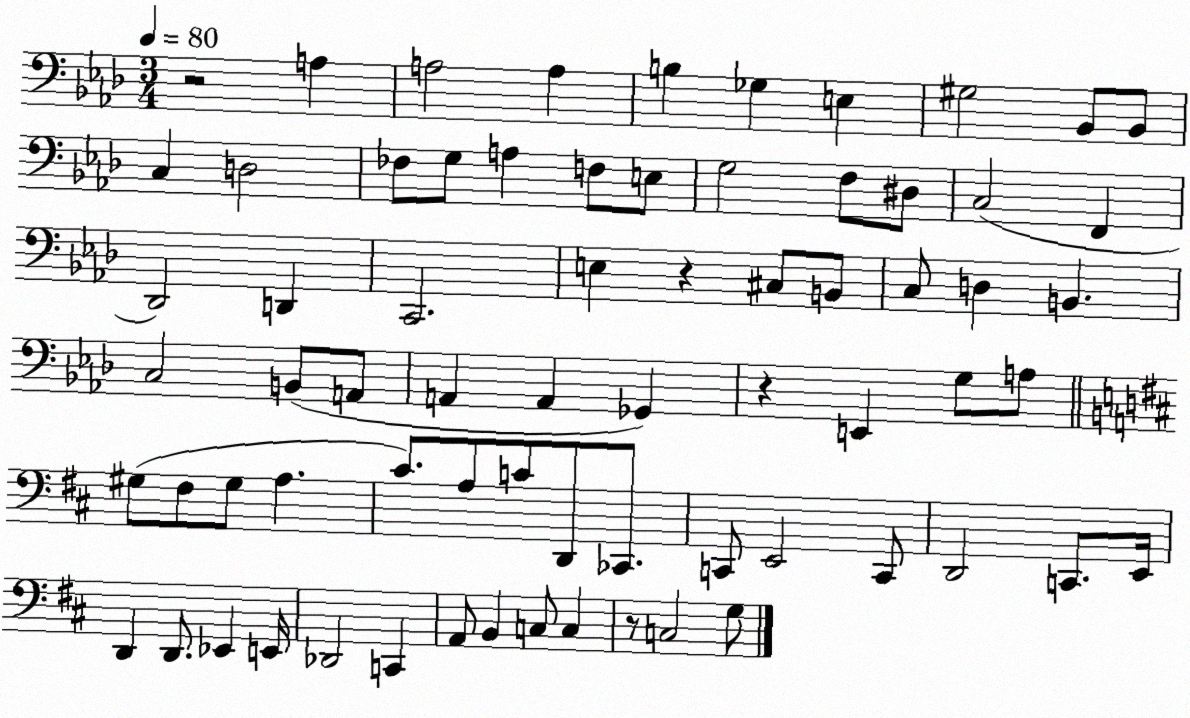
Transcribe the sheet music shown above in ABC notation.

X:1
T:
M:3/4
L:1/8
Q:1/4=80
K:Ab clef=bass
z4 =A,2 | =A,4 =A,2 | =B,2 _G,2 =E,2 | ^G,4 B,, B,, |
C,2 =D,4 | _F, G, =A,2 =F, =E, | G,4 F, ^D, | (C,4 F,,2 |
D,,4) =D,,2 | C,,6 | =E,2 z2 ^C, =B,, | C, =D,2 =B,,3 |
C,4 (=B,, =A,, | =A,,2 =A,,2 _G,,2) | z2 =E,,2 G, =A, ||
K:Bm clef=bass
(^G, F, ^G, A,3 | C3/2) A, =C D,, _C,,3/2 | =C,, E,,4 =C,, | D,,4 =C,,3/2 E,,/2 |
D,,2 D,,3/2 _E,,2 =E,,/2 | _D,,4 =C,,2 | A,, B,,2 =C, =C,2 | z =C,4 G, |]